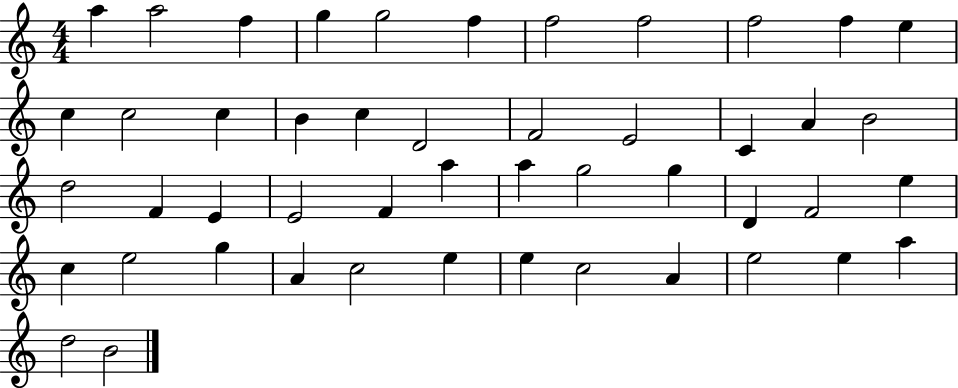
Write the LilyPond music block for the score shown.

{
  \clef treble
  \numericTimeSignature
  \time 4/4
  \key c \major
  a''4 a''2 f''4 | g''4 g''2 f''4 | f''2 f''2 | f''2 f''4 e''4 | \break c''4 c''2 c''4 | b'4 c''4 d'2 | f'2 e'2 | c'4 a'4 b'2 | \break d''2 f'4 e'4 | e'2 f'4 a''4 | a''4 g''2 g''4 | d'4 f'2 e''4 | \break c''4 e''2 g''4 | a'4 c''2 e''4 | e''4 c''2 a'4 | e''2 e''4 a''4 | \break d''2 b'2 | \bar "|."
}